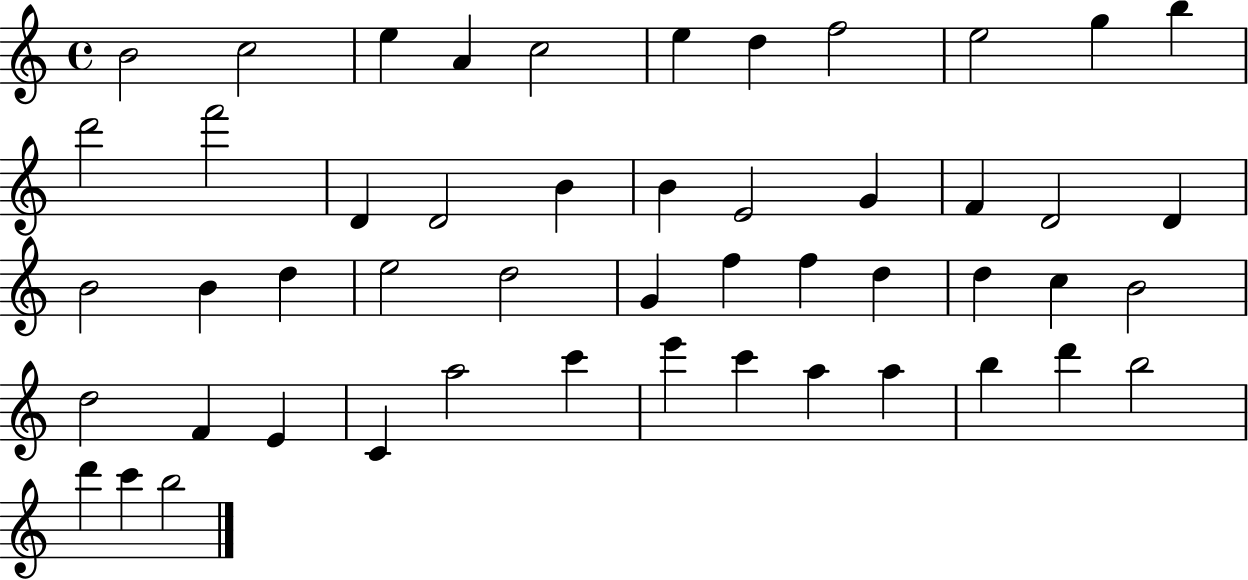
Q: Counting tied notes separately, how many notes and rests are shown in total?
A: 50